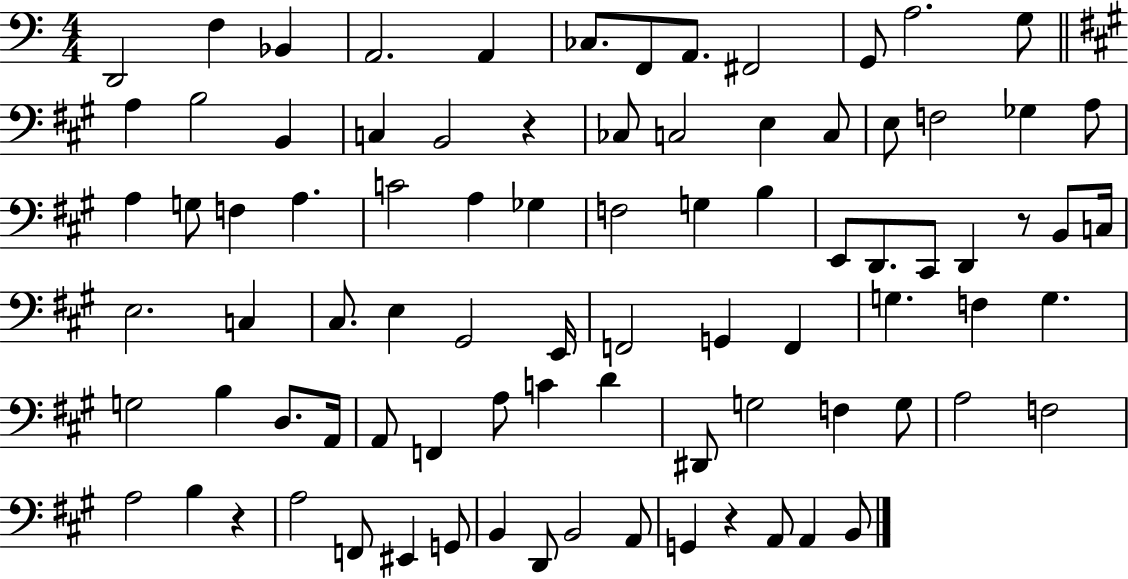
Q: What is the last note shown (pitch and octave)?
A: B2